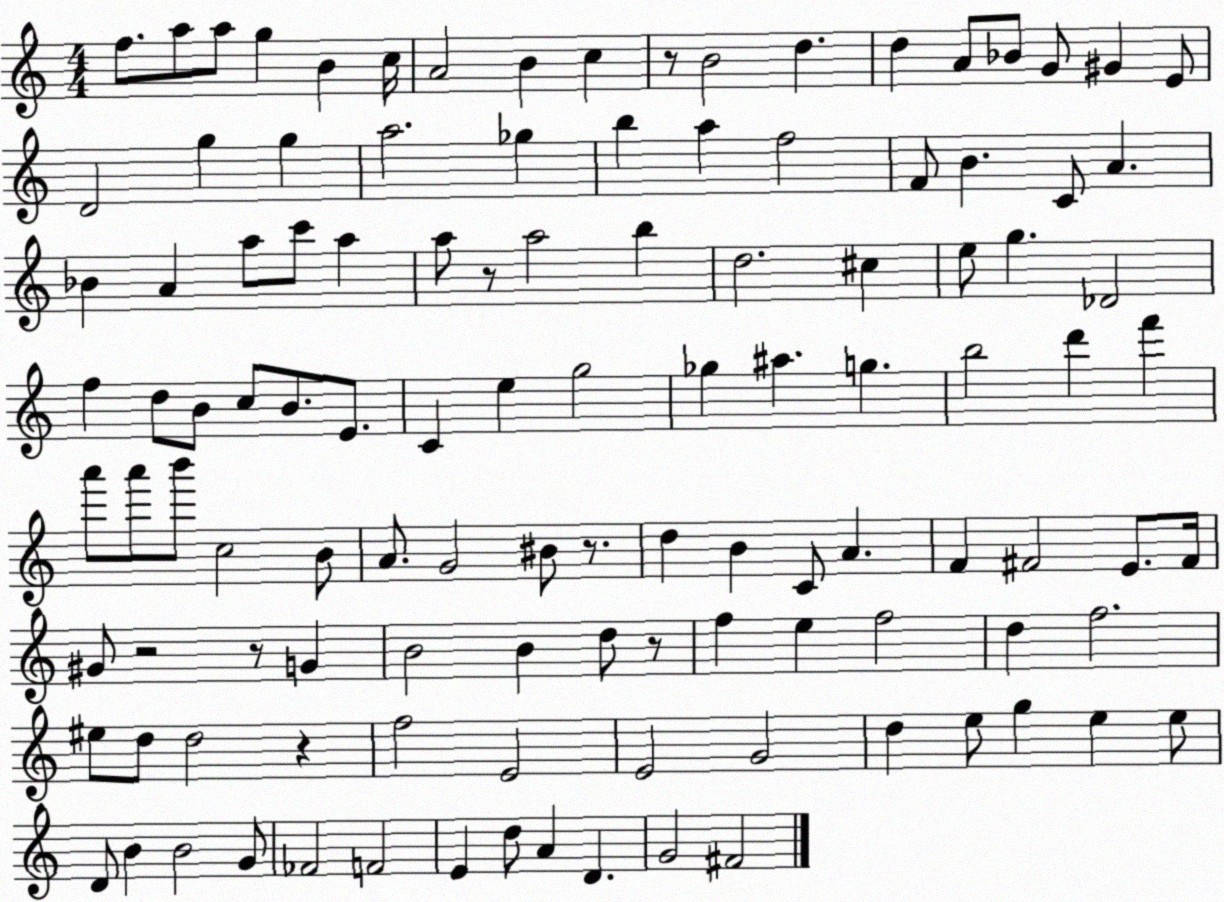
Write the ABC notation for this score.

X:1
T:
M:4/4
L:1/8
K:C
f3/2 a a g2 B2 c/2 | A4 B2 c2 | z B4 d3 | d2 A _B G ^G2 E |
D4 g2 g2 | a6 _g2 | b2 a2 f4 | F B3 C A3 |
_B2 A2 a c' a2 | a z a4 b2 | d6 ^c2 | e g3 _D4 |
f2 d B c B3/2 E3/2 | C2 e2 g4 | _g2 ^a3 =g3 | b4 d'2 f'2 |
a' a' b' c4 B | A3/2 G4 ^B z3/2 | d2 B2 C A3 | F2 ^F4 E3/2 ^F/2 |
^G z4 z =G2 | B4 B2 d z | f2 e2 f4 | d2 f6 |
^e d d4 z2 | f4 E4 | E4 G4 | d2 e g2 e2 e |
D B2 B4 G | _F4 =F4 | E2 d A2 D3 | G4 ^F4 |]